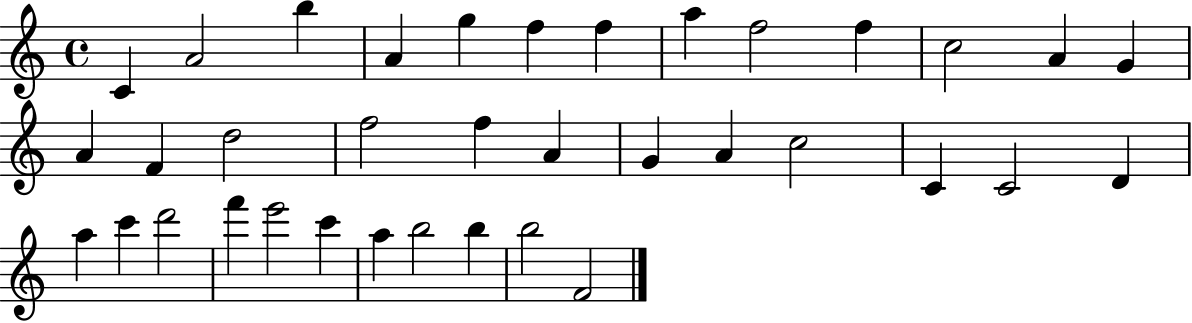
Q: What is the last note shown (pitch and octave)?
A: F4